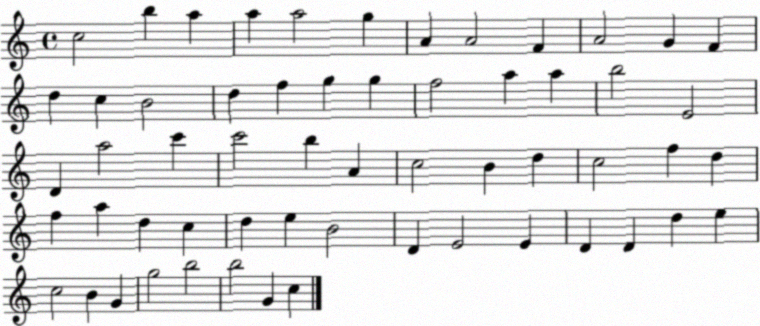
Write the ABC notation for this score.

X:1
T:
M:C
L:1/8
K:C
c4 b2 a2 | a2 a4 g2 | A2 A4 F2 | A4 G2 F2 |
d2 c2 B4 | d2 f2 g2 g2 | f4 a2 a2 | b4 E4 |
D2 a4 c'2 | c'4 b2 A2 | c4 B2 d2 | c4 f2 d2 |
f2 a2 d2 c2 | d2 e2 B4 | D2 E4 E2 | D2 D2 d2 e2 |
c4 B2 G2 | g4 b4 | b4 G2 c2 |]